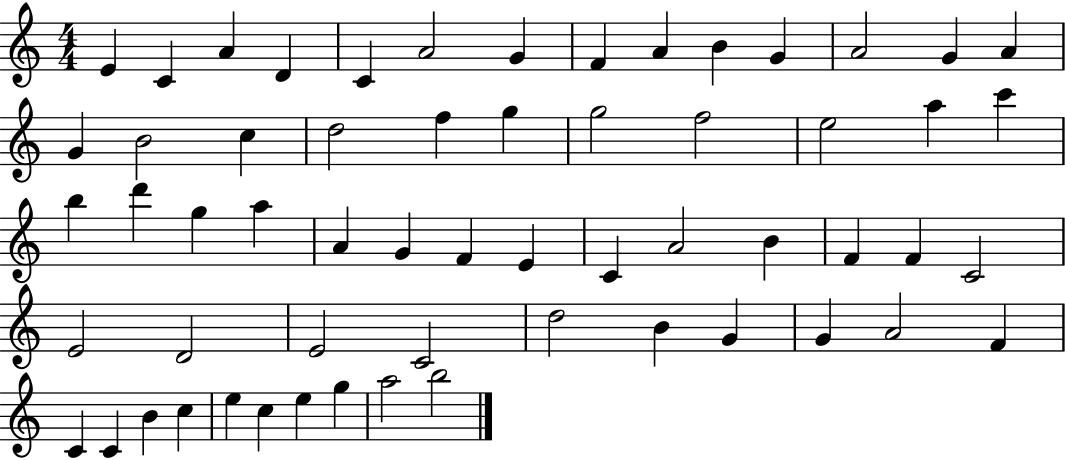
E4/q C4/q A4/q D4/q C4/q A4/h G4/q F4/q A4/q B4/q G4/q A4/h G4/q A4/q G4/q B4/h C5/q D5/h F5/q G5/q G5/h F5/h E5/h A5/q C6/q B5/q D6/q G5/q A5/q A4/q G4/q F4/q E4/q C4/q A4/h B4/q F4/q F4/q C4/h E4/h D4/h E4/h C4/h D5/h B4/q G4/q G4/q A4/h F4/q C4/q C4/q B4/q C5/q E5/q C5/q E5/q G5/q A5/h B5/h